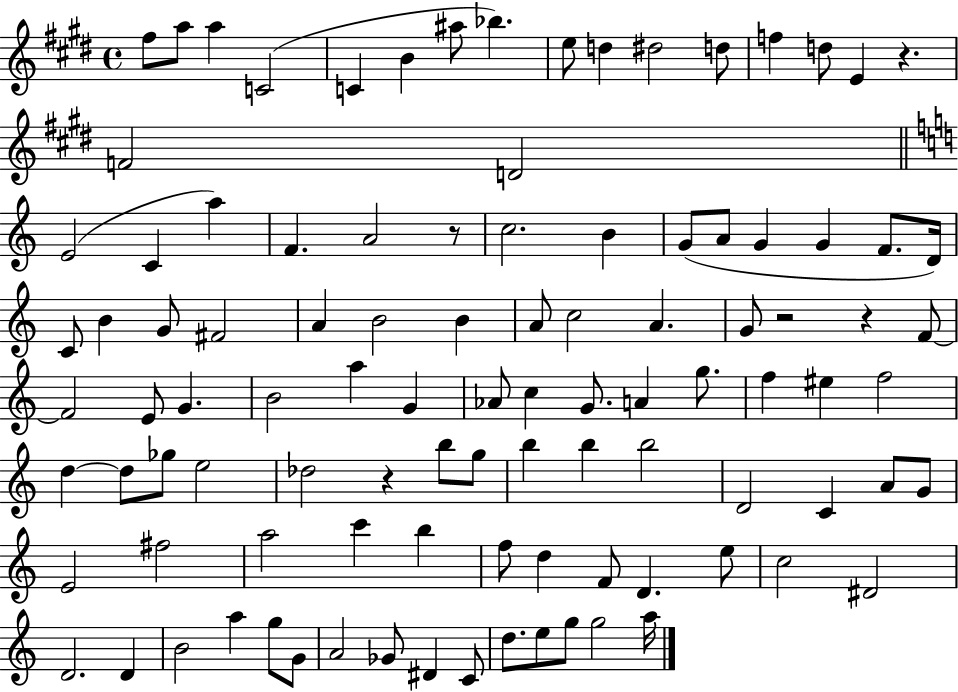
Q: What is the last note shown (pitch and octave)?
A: A5